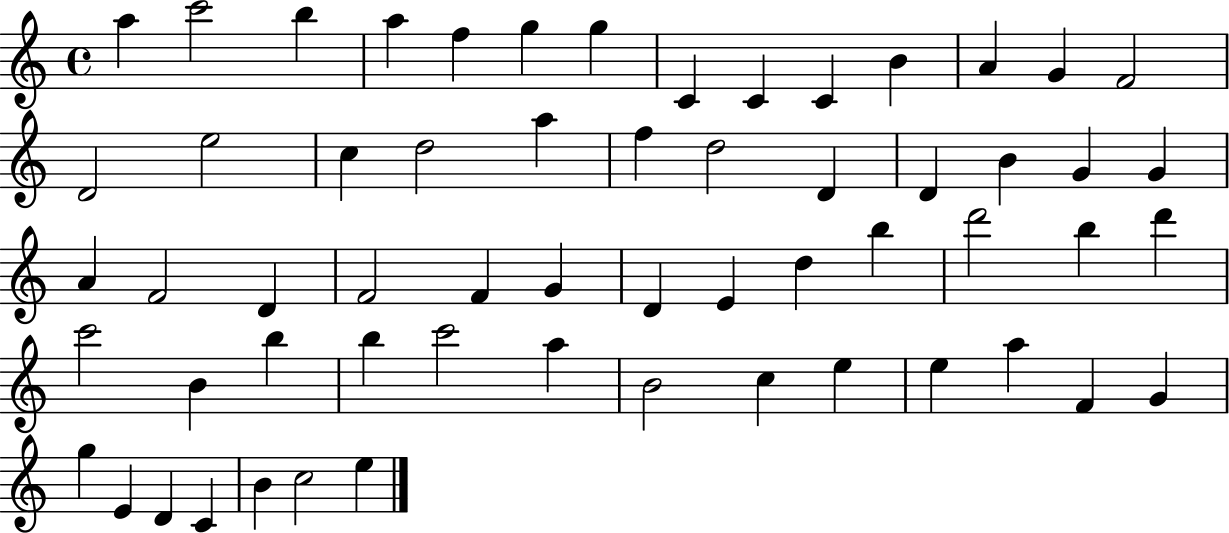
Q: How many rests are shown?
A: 0